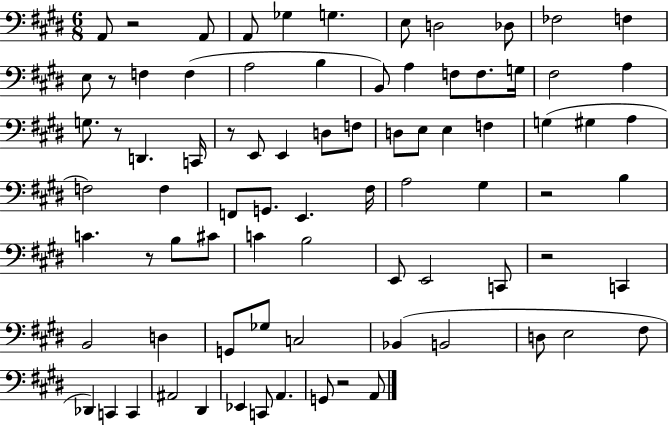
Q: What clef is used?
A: bass